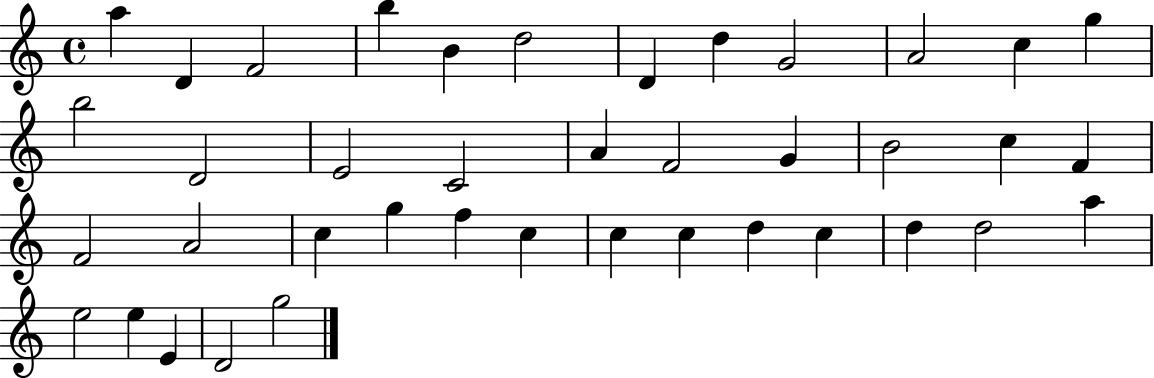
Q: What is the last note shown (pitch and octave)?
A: G5